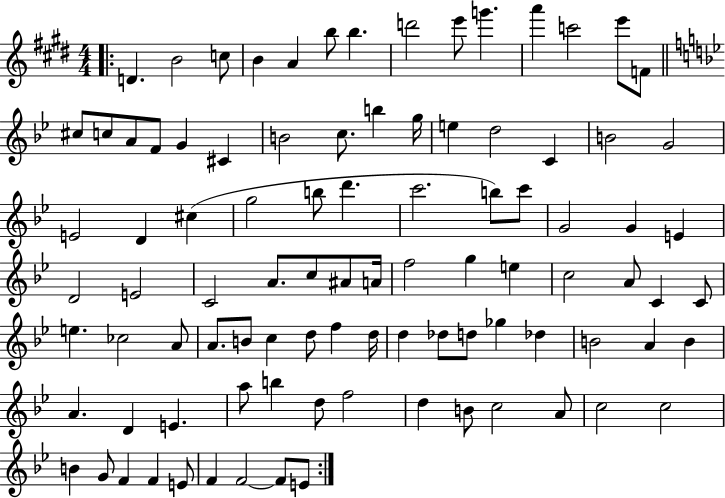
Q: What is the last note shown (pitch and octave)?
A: E4